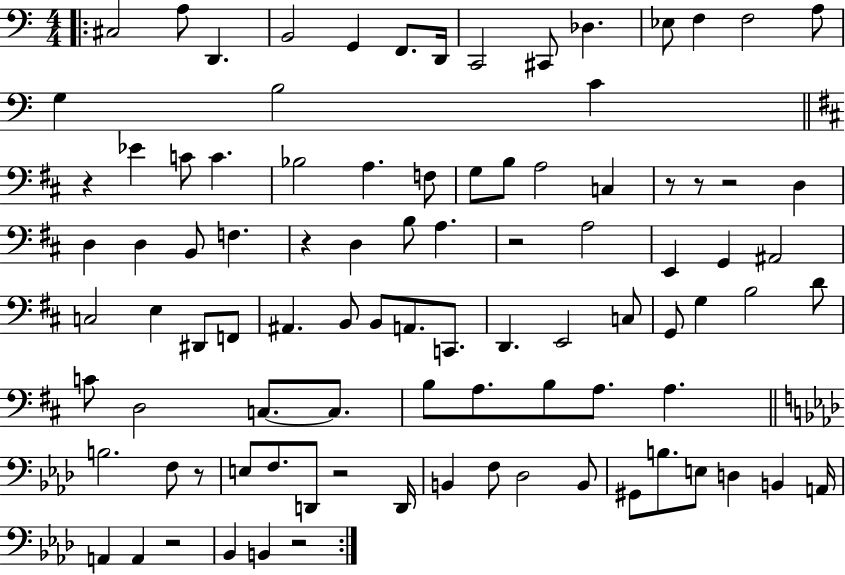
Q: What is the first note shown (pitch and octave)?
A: C#3